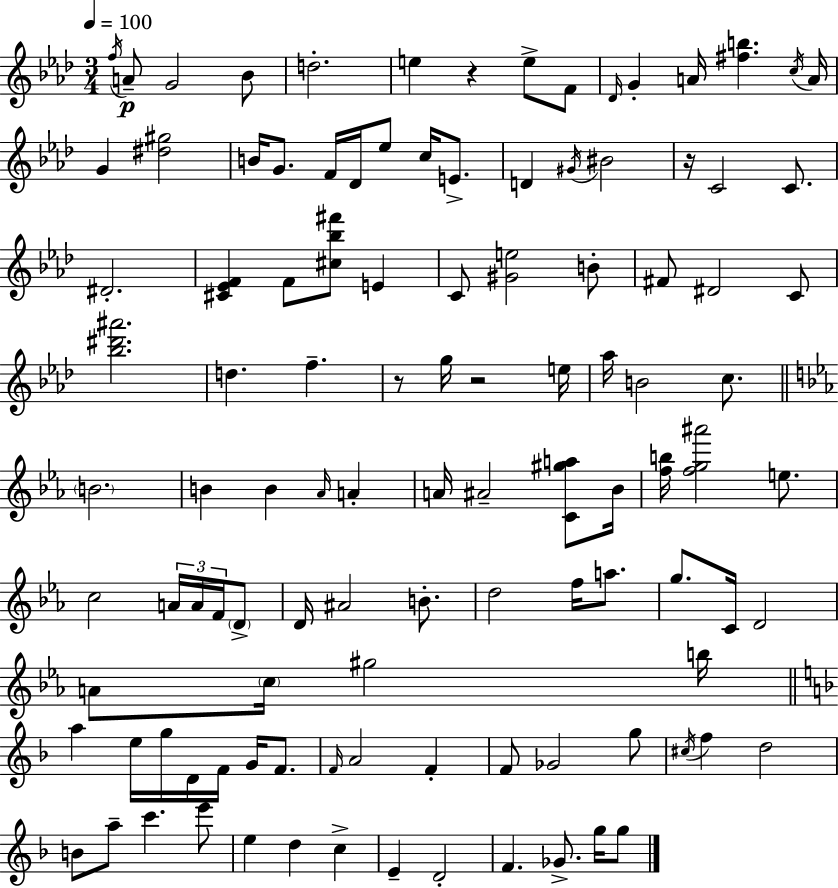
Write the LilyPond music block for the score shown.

{
  \clef treble
  \numericTimeSignature
  \time 3/4
  \key f \minor
  \tempo 4 = 100
  \acciaccatura { f''16 }\p a'8-- g'2 bes'8 | d''2.-. | e''4 r4 e''8-> f'8 | \grace { des'16 } g'4-. a'16 <fis'' b''>4. \acciaccatura { c''16 } a'16 | \break g'4 <dis'' gis''>2 | b'16 g'8. f'16 des'16 ees''8 c''16 e'8.-> | d'4 \acciaccatura { gis'16 } bis'2 | r16 c'2 c'8. | \break dis'2.-. | <cis' ees' f'>4 f'8 <cis'' bes'' fis'''>8 e'4 | c'8 <gis' e''>2 b'8-. | fis'8 dis'2 c'8 | \break <bes'' dis''' ais'''>2. | d''4. f''4.-- | r8 g''16 r2 e''16 | aes''16 b'2 c''8. | \break \bar "||" \break \key ees \major \parenthesize b'2. | b'4 b'4 \grace { aes'16 } a'4-. | a'16 ais'2-- <c' gis'' a''>8 bes'16 | <f'' b''>16 <f'' g'' ais'''>2 e''8. | \break c''2 \tuplet 3/2 { a'16 a'16 f'16 } \parenthesize d'8-> | d'16 ais'2 b'8.-. | d''2 f''16 a''8. | g''8. c'16 d'2 | \break a'8 \parenthesize c''16 gis''2 b''16 | \bar "||" \break \key d \minor a''4 e''16 g''16 d'16 f'16 g'16 f'8. | \grace { f'16 } a'2 f'4-. | f'8 ges'2 g''8 | \acciaccatura { cis''16 } f''4 d''2 | \break b'8 a''8-- c'''4. e'''8 | e''4 d''4 c''4-> | e'4-- d'2-. | f'4. ges'8.-> g''16 g''8 | \break \bar "|."
}